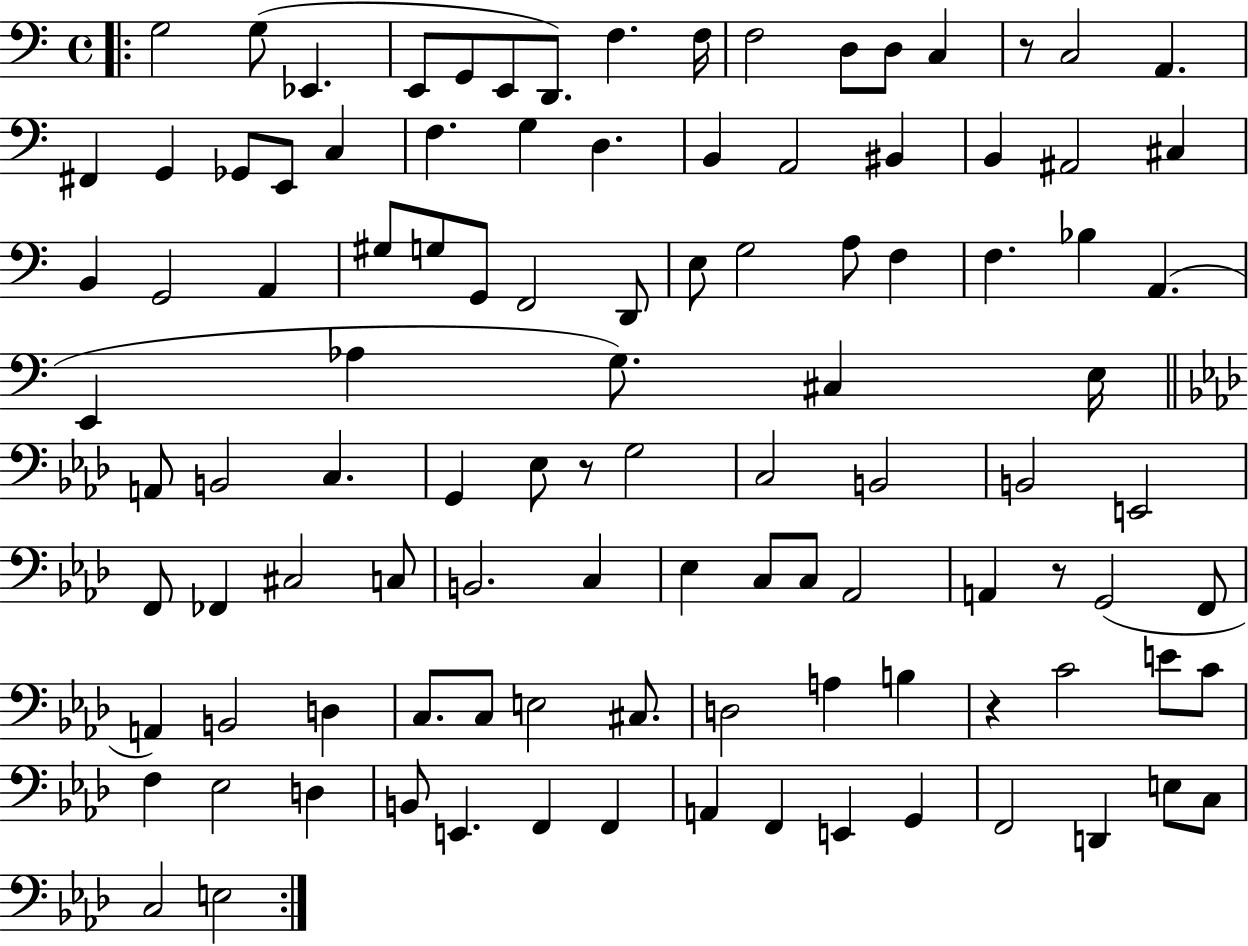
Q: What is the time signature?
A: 4/4